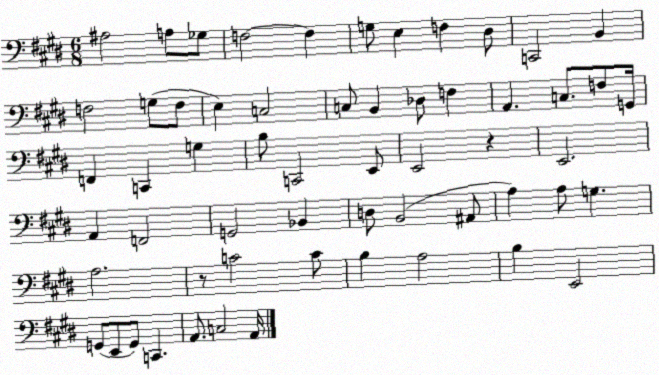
X:1
T:
M:6/8
L:1/8
K:E clef=bass
^A,4 =A, _G, | =F,4- =F,2 | =G, E,2 =F,2 D, | =C,,4 B,,2 |
=F,4 (=G, =F, | E,2) =C,4 | =C, B,,2 _D, =F,2 | A,,3 =C,3/2 =F, =G,,/2 |
=F,,2 =C,,2 =G,2 | B, =C,,4 E,, | E,,4 z2 | E,,6 |
A,,2 =F,,4 | =G,,4 _B,,2 | =D, (B,,4 ^A,, | A,2) A, =G,3 |
A,6 | z =C4 =C | B,2 A,4 | B,2 E,,4 |
(=G,, E,, =G,,) =C,,3 | A,,3/2 =C,4 A,,/2 |]